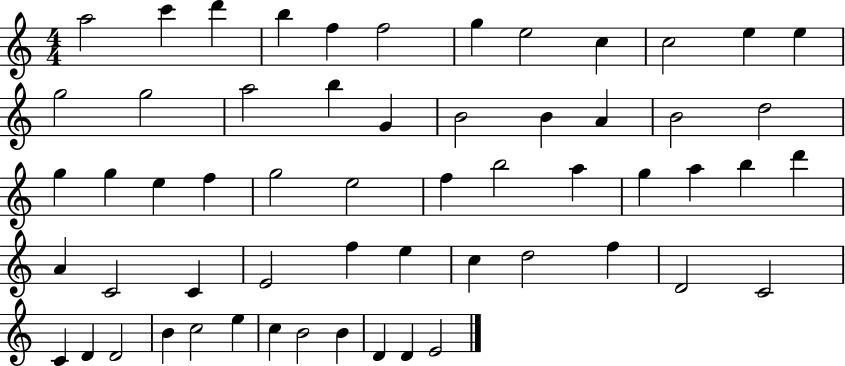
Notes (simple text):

A5/h C6/q D6/q B5/q F5/q F5/h G5/q E5/h C5/q C5/h E5/q E5/q G5/h G5/h A5/h B5/q G4/q B4/h B4/q A4/q B4/h D5/h G5/q G5/q E5/q F5/q G5/h E5/h F5/q B5/h A5/q G5/q A5/q B5/q D6/q A4/q C4/h C4/q E4/h F5/q E5/q C5/q D5/h F5/q D4/h C4/h C4/q D4/q D4/h B4/q C5/h E5/q C5/q B4/h B4/q D4/q D4/q E4/h